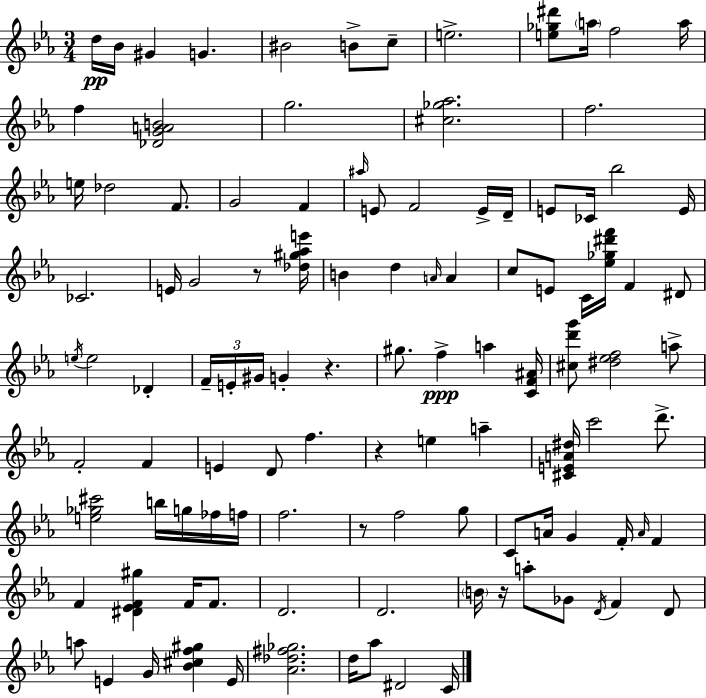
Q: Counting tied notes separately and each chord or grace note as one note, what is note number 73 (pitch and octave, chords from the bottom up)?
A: Fb5